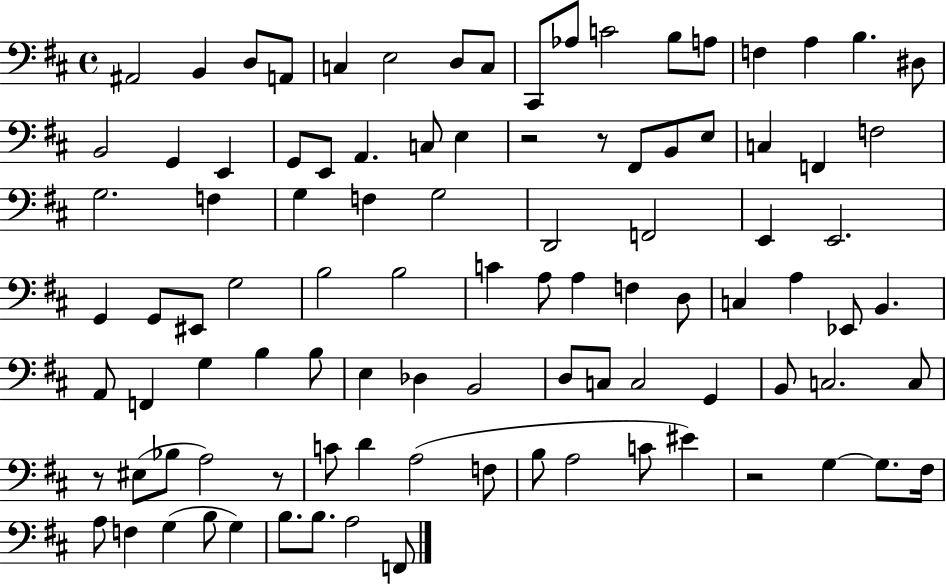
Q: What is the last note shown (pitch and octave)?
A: F2